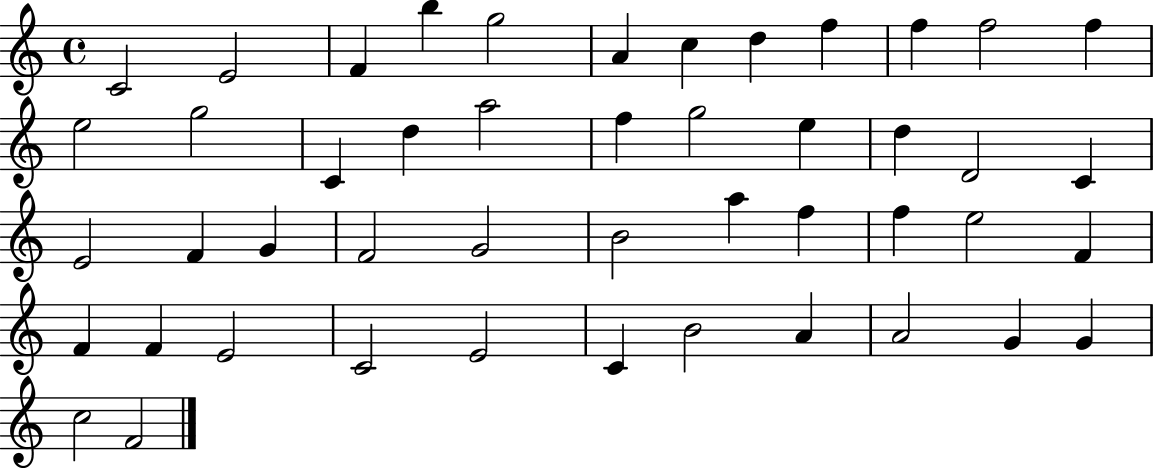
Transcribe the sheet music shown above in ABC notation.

X:1
T:
M:C
L:1/8
K:C
C4 E4 | F2 b2 g4 | A2 c2 d2 f2 | f2 f4 f2 |
e4 g4 | C2 d2 a4 | f2 g4 e2 | d2 D4 C2 |
E4 F2 G2 | F4 G4 | B4 a2 f2 | f2 e4 F2 |
F2 F2 E4 | C4 E4 | C2 B4 A2 | A4 G2 G2 |
c4 F4 |]